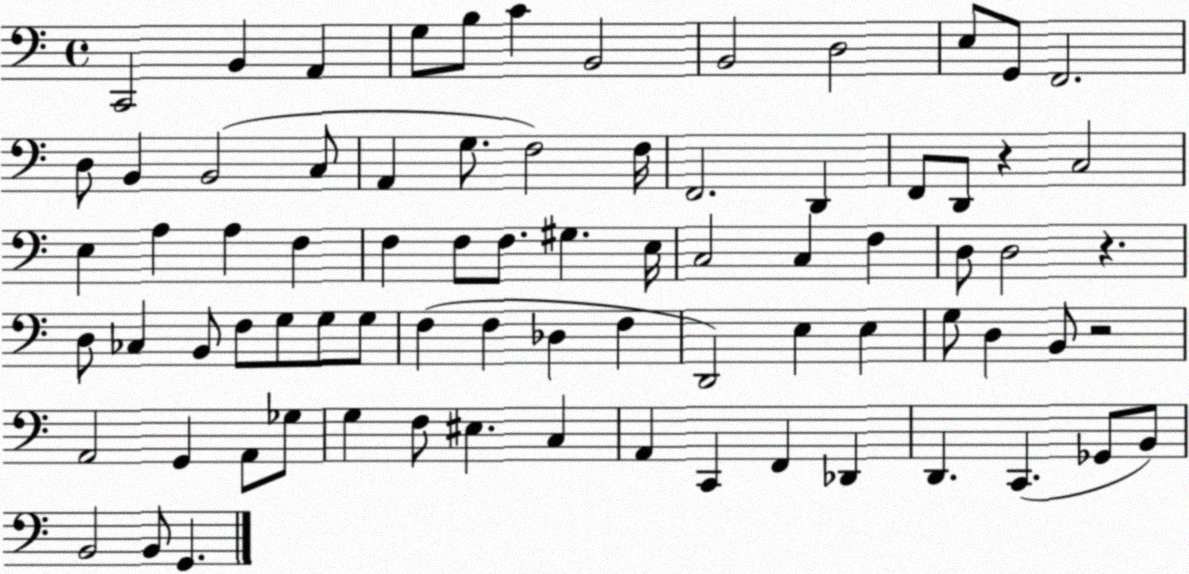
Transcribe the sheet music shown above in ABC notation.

X:1
T:
M:C
L:1/8
K:C clef=bass
C,,4 B,,2 A,,2 | G, B, C2 B,,4 | B,,4 D,4 | E, G,, F,,6 |
D, B,,2 (B,,4 C, | A,,2 G,3/2 F,4) F,/2 | F,,6 D,,2 | F,, D,, z2 C,4 |
E,2 A,2 A,2 F,2 | F,2 F, F,3/2 ^G,3 E,/2 | C,4 C,2 F,2 | D, D,4 z3 |
D, _C,2 B,, F, G, G, G, | (F,2 F,2 _D,2 F,2 | D,,4) E,2 E,2 | G, D,2 B,, z4 |
A,,4 G,,2 A,, _G, | G,2 F, ^E,3 C,2 | A,,2 C,,2 F,,2 _D,,2 | D,,3 (C,,3 _G,, B,,) |
B,,4 B,, G,,3 |]